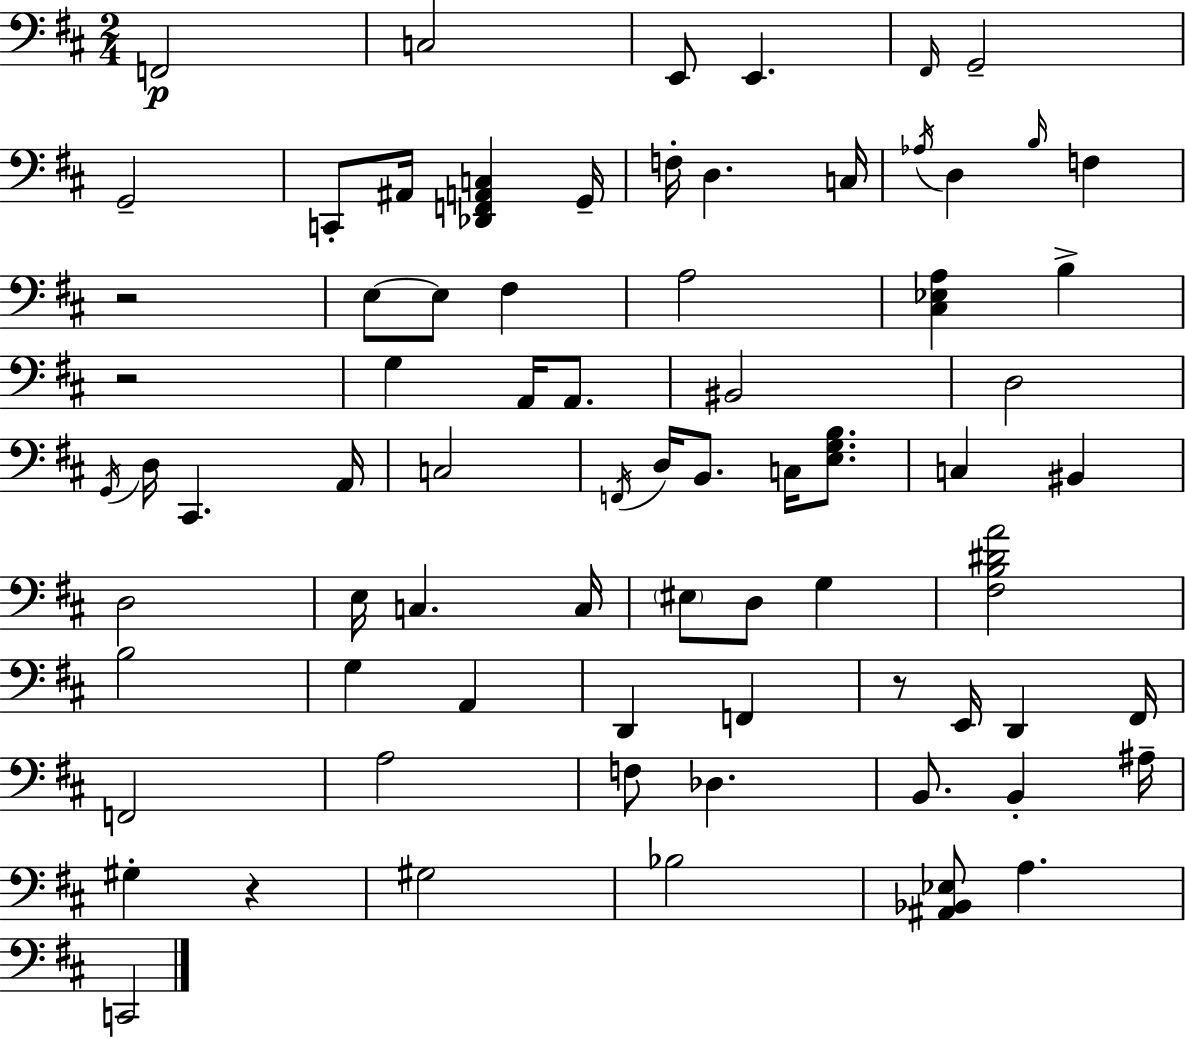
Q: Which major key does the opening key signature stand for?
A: D major